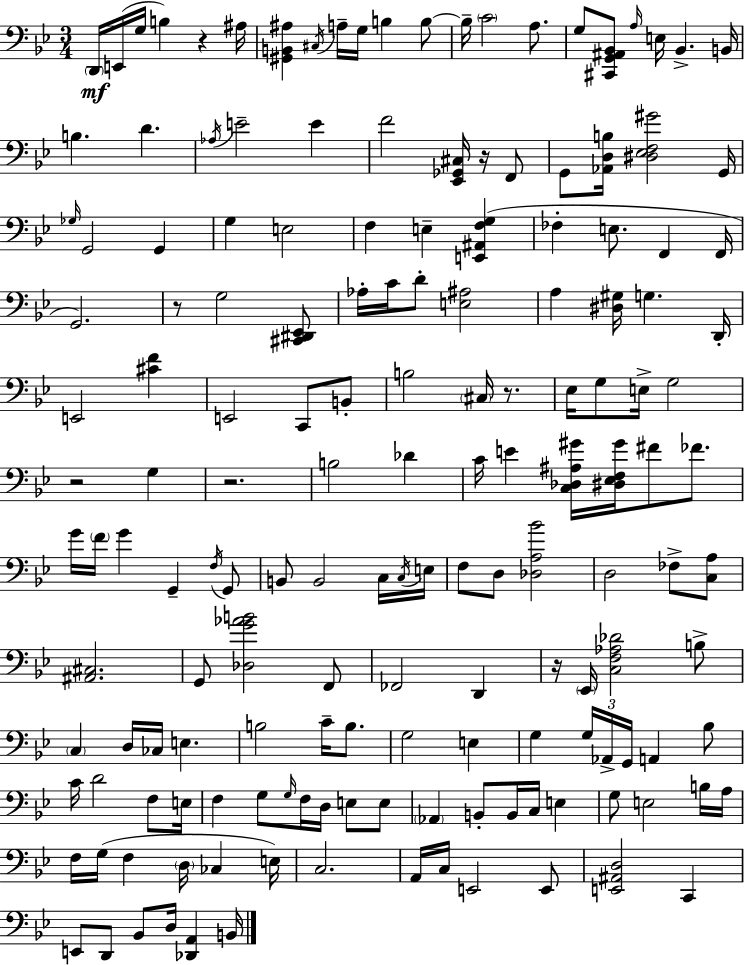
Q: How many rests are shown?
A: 7